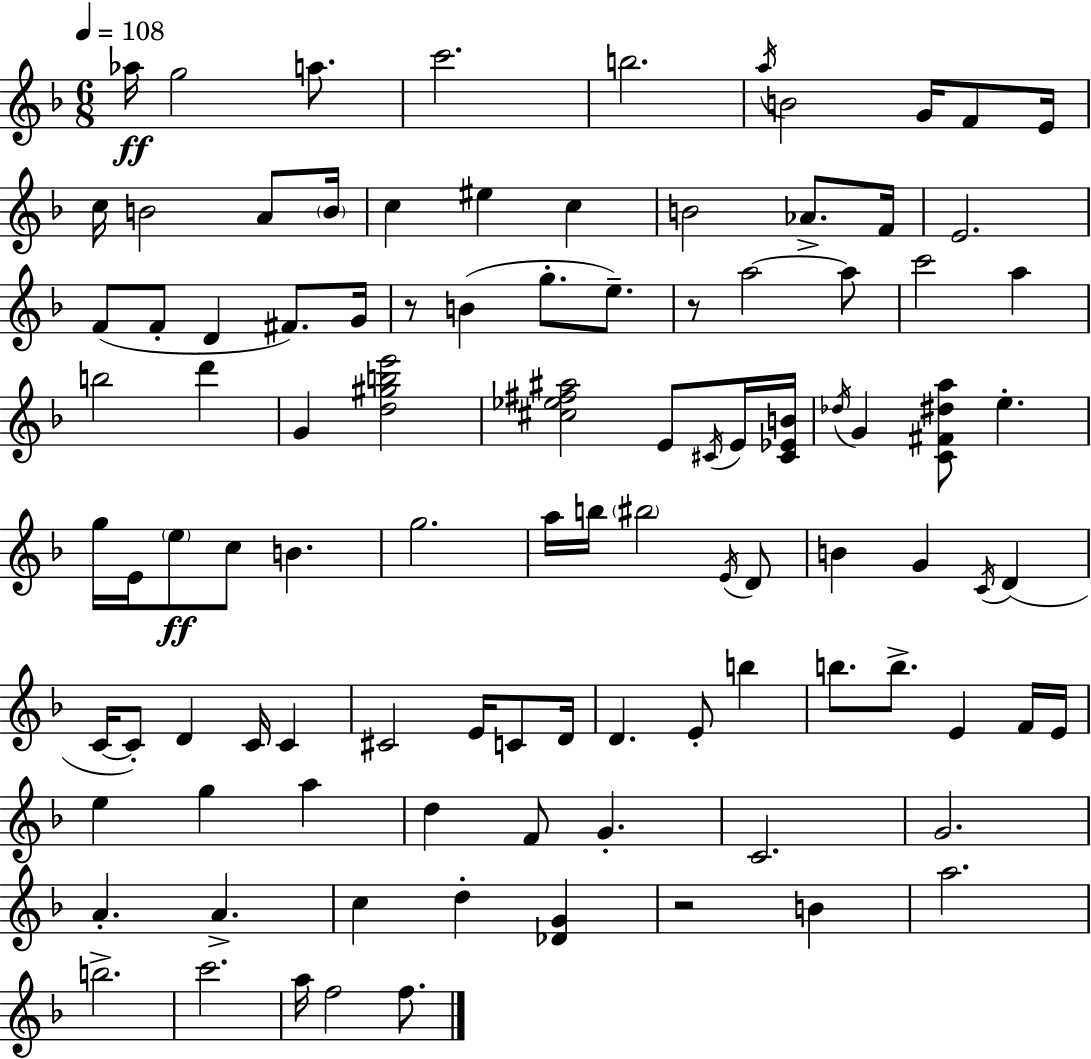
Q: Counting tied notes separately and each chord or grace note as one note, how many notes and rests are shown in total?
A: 101